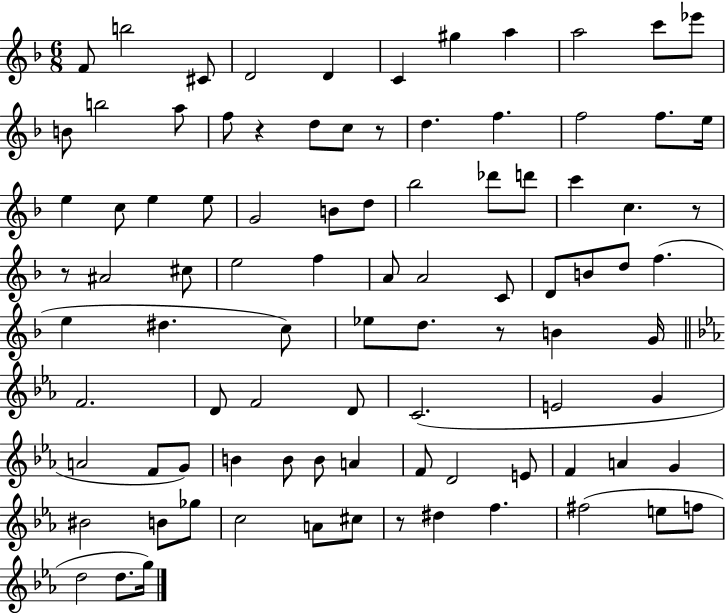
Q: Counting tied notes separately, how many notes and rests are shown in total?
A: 92